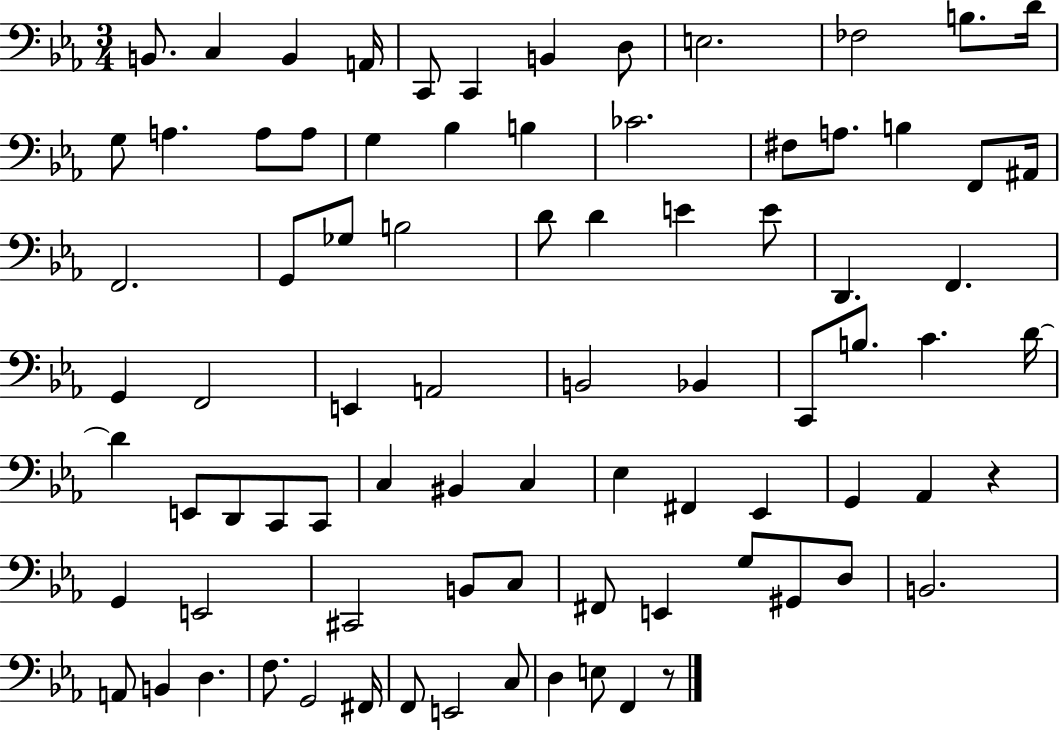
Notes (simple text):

B2/e. C3/q B2/q A2/s C2/e C2/q B2/q D3/e E3/h. Fb3/h B3/e. D4/s G3/e A3/q. A3/e A3/e G3/q Bb3/q B3/q Cb4/h. F#3/e A3/e. B3/q F2/e A#2/s F2/h. G2/e Gb3/e B3/h D4/e D4/q E4/q E4/e D2/q. F2/q. G2/q F2/h E2/q A2/h B2/h Bb2/q C2/e B3/e. C4/q. D4/s D4/q E2/e D2/e C2/e C2/e C3/q B#2/q C3/q Eb3/q F#2/q Eb2/q G2/q Ab2/q R/q G2/q E2/h C#2/h B2/e C3/e F#2/e E2/q G3/e G#2/e D3/e B2/h. A2/e B2/q D3/q. F3/e. G2/h F#2/s F2/e E2/h C3/e D3/q E3/e F2/q R/e